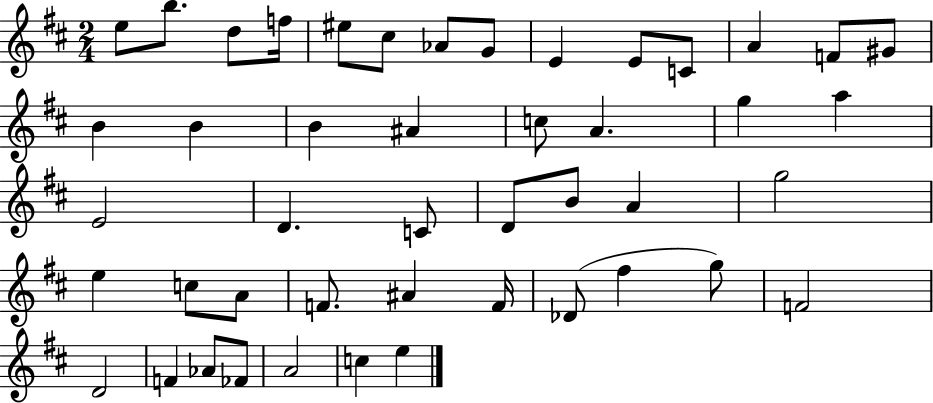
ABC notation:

X:1
T:
M:2/4
L:1/8
K:D
e b3/2 d =f/2 | ^e c _A G | E2 E =C | A2 =F ^G |
B2 B2 | B2 ^A2 | =c A3 | g2 a2 |
E4 | D3 =C | D B A2 | g4 |
e2 =c A | =F3/2 ^A2 =F/2 | (_D f2 g) | =F4 |
D4 | =F2 _A _F | A4 | =c2 e2 |]